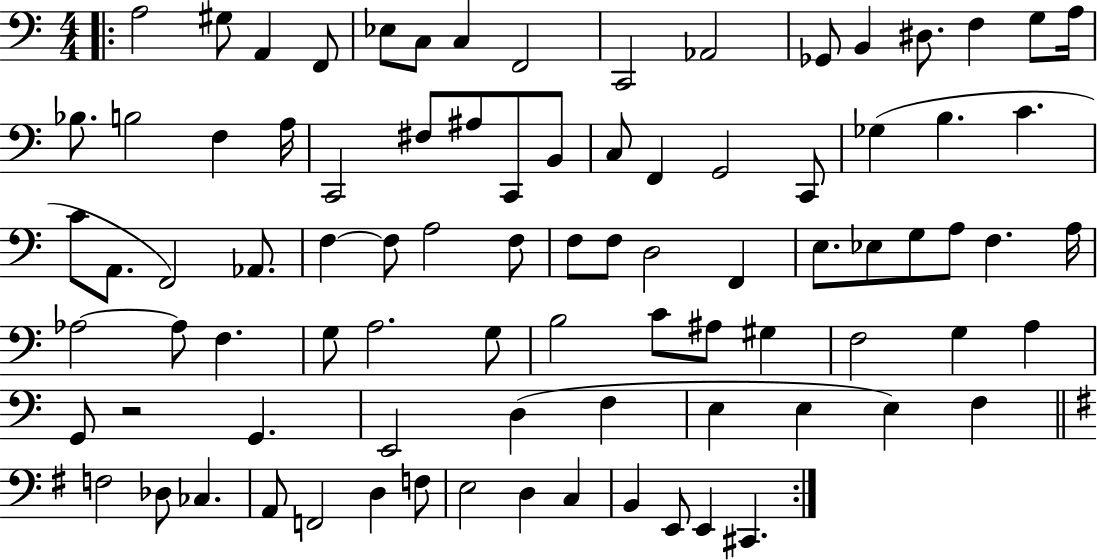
X:1
T:
M:4/4
L:1/8
K:C clef=bass
|: A,4 ^G, A,,2 F,, | _E, C, C,2 F,,4 | C,,4 _A,,4 | _G,, B,,2 ^D,3/2 F,2 =G, A,/2 |
_B,3/2 =B,4 F,2 A,/2 | C,,4 ^F, ^A, C,, B,, | C, F,,2 G,,4 C,, | (_G,2 B,3 C3 |
C A,,3/2 F,,4) _A,,3/2 | F,2- F, A,4 F, | F, F, D,4 F,,2 | E,3/2 _E, G, A, F,3 A,/2 |
_A,4- _A, F,3 | G, A,6 G, | B,4 C ^A, ^G,2 | F,4 G,2 A,2 |
G,, z4 G,,3 | E,,4 (D,2 F,2 | E,2 E,2 E,2) F,2 ||
K:G clef=bass
=F,4 _D, _C,3 | A,, =F,,4 D,2 =F, | E,4 D,2 C,2 | B,,2 E,, E,,2 ^C,,3 :|